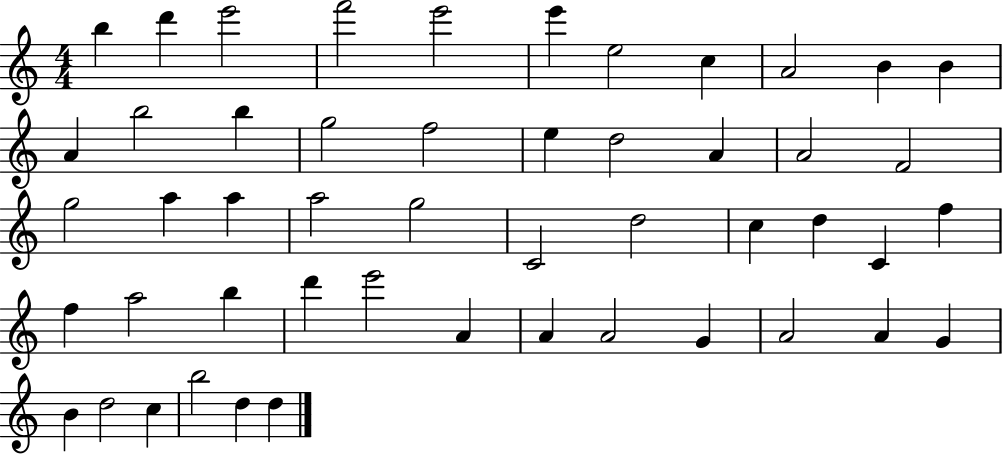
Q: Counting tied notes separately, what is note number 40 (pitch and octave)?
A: A4